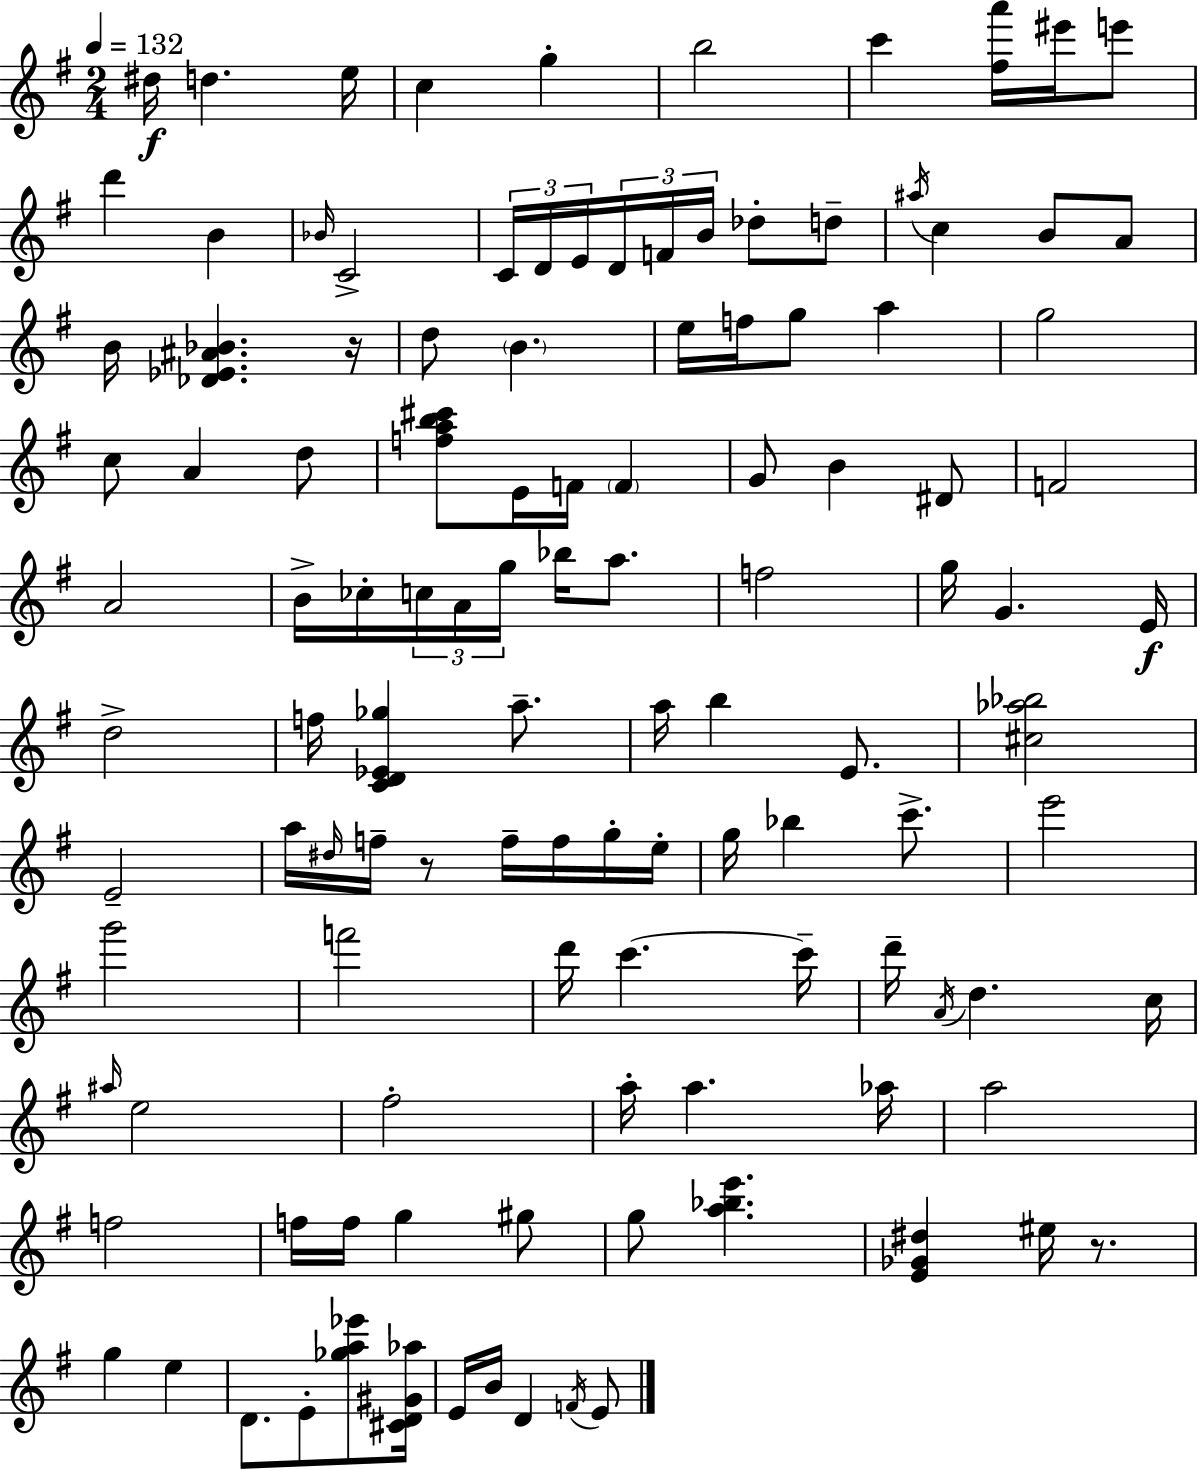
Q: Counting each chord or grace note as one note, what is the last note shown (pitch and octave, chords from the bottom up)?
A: E4